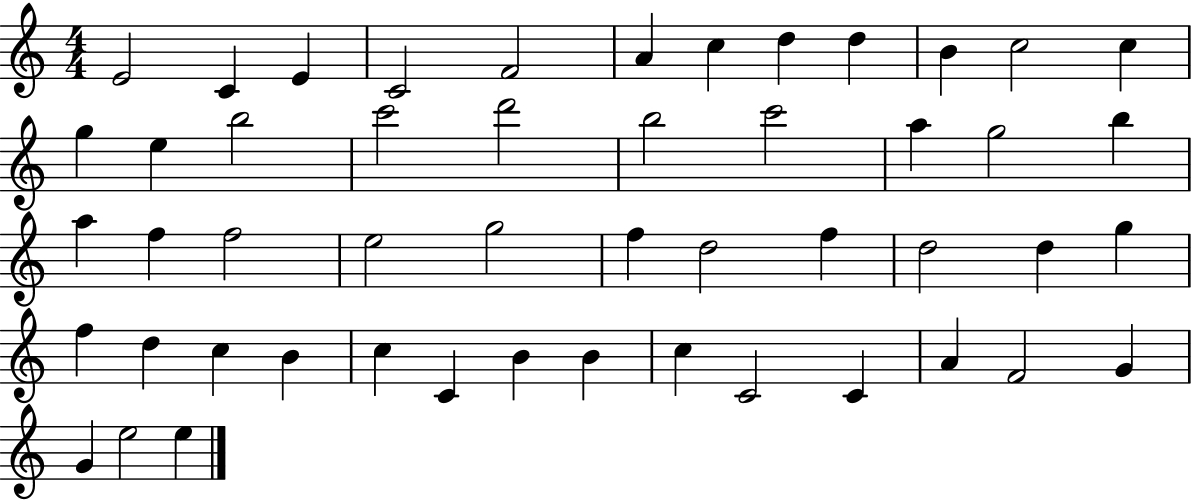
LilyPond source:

{
  \clef treble
  \numericTimeSignature
  \time 4/4
  \key c \major
  e'2 c'4 e'4 | c'2 f'2 | a'4 c''4 d''4 d''4 | b'4 c''2 c''4 | \break g''4 e''4 b''2 | c'''2 d'''2 | b''2 c'''2 | a''4 g''2 b''4 | \break a''4 f''4 f''2 | e''2 g''2 | f''4 d''2 f''4 | d''2 d''4 g''4 | \break f''4 d''4 c''4 b'4 | c''4 c'4 b'4 b'4 | c''4 c'2 c'4 | a'4 f'2 g'4 | \break g'4 e''2 e''4 | \bar "|."
}